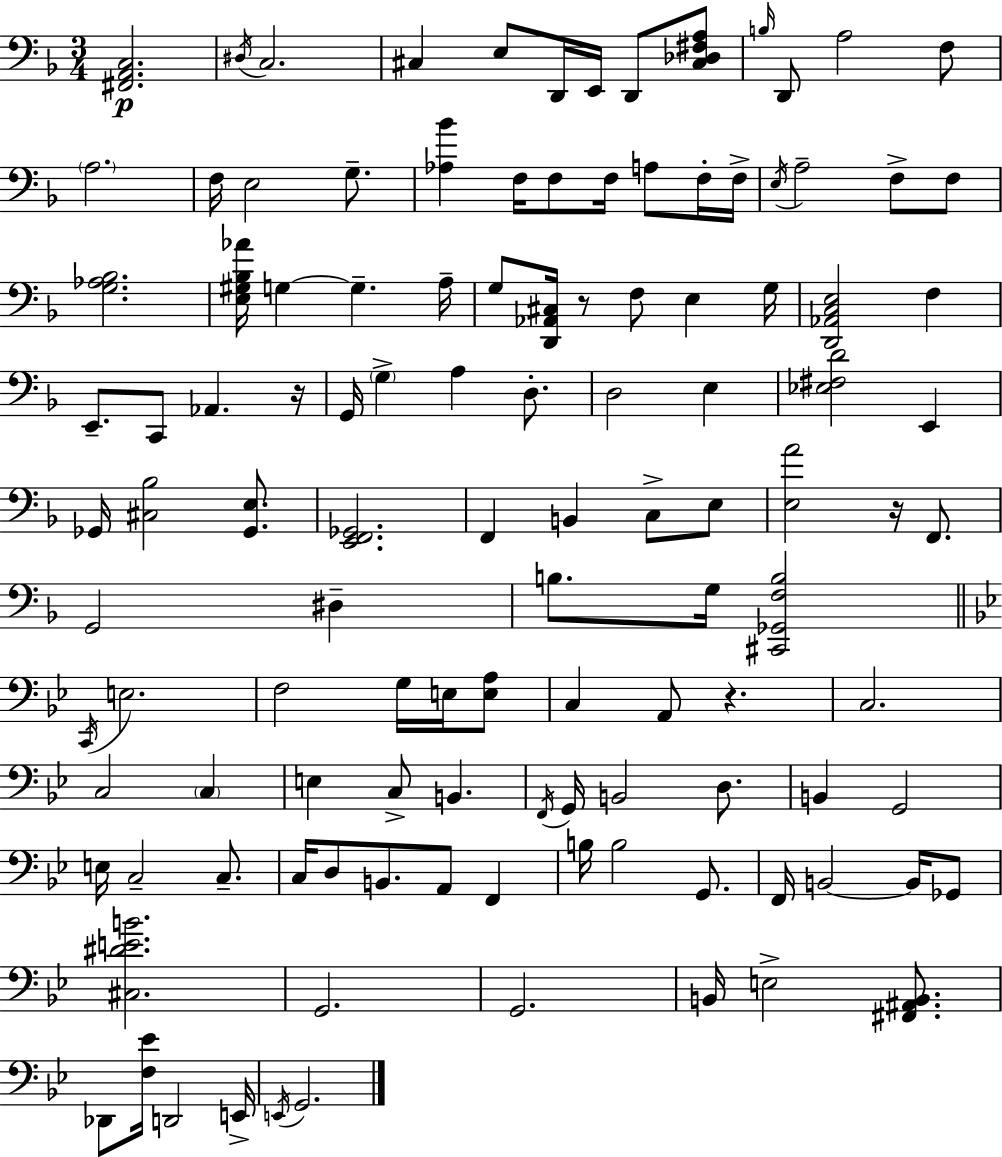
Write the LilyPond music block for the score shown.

{
  \clef bass
  \numericTimeSignature
  \time 3/4
  \key f \major
  <fis, a, c>2.\p | \acciaccatura { dis16 } c2. | cis4 e8 d,16 e,16 d,8 <cis des fis a>8 | \grace { b16 } d,8 a2 f8 | \break \parenthesize a2. | f16 e2 g8.-- | <aes bes'>4 f16 f8 f16 a8 f16-. f16-> | \acciaccatura { e16 } a2-- f8-> f8 | \break <g aes bes>2. | <e gis bes aes'>16 g4~ g4.-- a16-- | g8 <d, aes, cis>16 r8 f8 e4 g16 | <d, aes, c e>2 f4 | \break e,8.-- c,8 aes,4. r16 | g,16 \parenthesize g4-> a4 d8.-. | d2 e4 | <ees fis d'>2 e,4 | \break ges,16 <cis bes>2 <ges, e>8. | <e, f, ges,>2. | f,4 b,4 c8-> e8 | <e a'>2 r16 f,8. | \break g,2 dis4-- | b8. g16 <cis, ges, f b>2 | \bar "||" \break \key bes \major \acciaccatura { c,16 } e2. | f2 g16 e16 <e a>8 | c4 a,8 r4. | c2. | \break c2 \parenthesize c4 | e4 c8-> b,4. | \acciaccatura { f,16 } g,16 b,2 d8. | b,4 g,2 | \break e16 c2-- c8.-- | c16 d8 b,8. a,8 f,4 | b16 b2 g,8. | f,16 b,2~ b,16 ges,8 | \break <cis dis' e' b'>2. | g,2. | g,2. | b,16 e2-> <fis, ais, b,>8. | \break des,8 <f ees'>16 d,2 e,16-> | \acciaccatura { e,16 } g,2. | \bar "|."
}